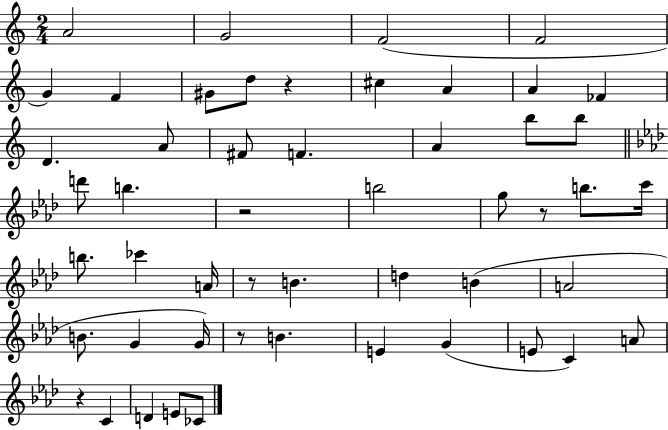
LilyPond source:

{
  \clef treble
  \numericTimeSignature
  \time 2/4
  \key c \major
  a'2 | g'2 | f'2( | f'2 | \break g'4) f'4 | gis'8 d''8 r4 | cis''4 a'4 | a'4 fes'4 | \break d'4. a'8 | fis'8 f'4. | a'4 b''8 b''8 | \bar "||" \break \key f \minor d'''8 b''4. | r2 | b''2 | g''8 r8 b''8. c'''16 | \break b''8. ces'''4 a'16 | r8 b'4. | d''4 b'4( | a'2 | \break b'8. g'4 g'16) | r8 b'4. | e'4 g'4( | e'8 c'4) a'8 | \break r4 c'4 | d'4 e'8 ces'8 | \bar "|."
}